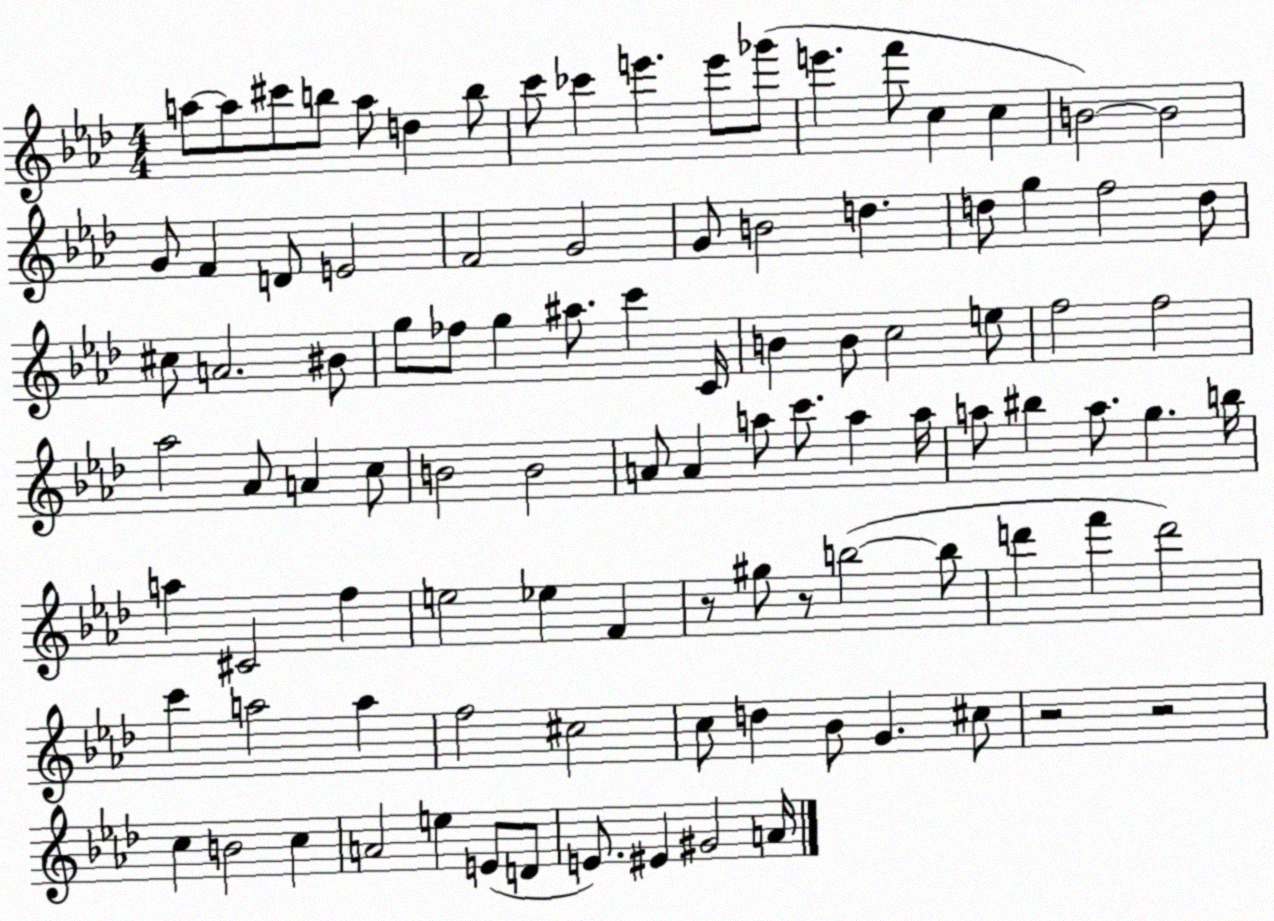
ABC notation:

X:1
T:
M:4/4
L:1/8
K:Ab
=a- =a ^c' =b =a =d2 =b | c' _c'2 =e'3 =e' (_g' | =e'3 f' c2 c2 | =B4-) =B4 |
G F2 =D =E4 | F4 G4 | G =B4 =d3 | =d g2 f4 =d |
^c =A6 ^B | g _f g2 ^a3/2 c'2 C/2 | =B2 =B c4 =e | f4 f4 |
a4 A =A2 c | =B4 =B4 | =A =A2 =a c'3/2 =a2 =a/2 | =a ^b2 =a3/2 g3 =b/2 |
=a2 ^C4 f2 | =e4 _e2 F2 | z ^g z (=b4- =b | =d'2 f'2 =d'4) |
c'2 =a4 =a2 | f4 ^c4 | c =d2 B G3 ^c | z4 z4 |
c2 =B4 c2 | =A4 =e2 (=E =D | =E3/2) ^E2 ^G4 =A/2 |]